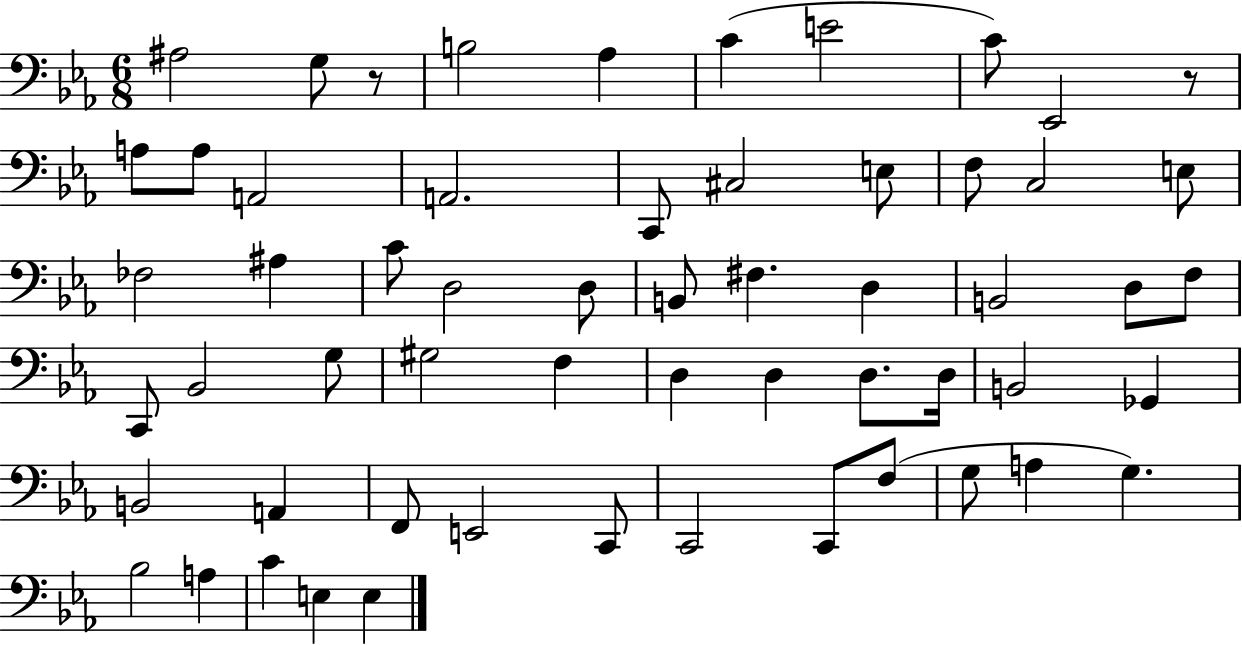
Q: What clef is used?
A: bass